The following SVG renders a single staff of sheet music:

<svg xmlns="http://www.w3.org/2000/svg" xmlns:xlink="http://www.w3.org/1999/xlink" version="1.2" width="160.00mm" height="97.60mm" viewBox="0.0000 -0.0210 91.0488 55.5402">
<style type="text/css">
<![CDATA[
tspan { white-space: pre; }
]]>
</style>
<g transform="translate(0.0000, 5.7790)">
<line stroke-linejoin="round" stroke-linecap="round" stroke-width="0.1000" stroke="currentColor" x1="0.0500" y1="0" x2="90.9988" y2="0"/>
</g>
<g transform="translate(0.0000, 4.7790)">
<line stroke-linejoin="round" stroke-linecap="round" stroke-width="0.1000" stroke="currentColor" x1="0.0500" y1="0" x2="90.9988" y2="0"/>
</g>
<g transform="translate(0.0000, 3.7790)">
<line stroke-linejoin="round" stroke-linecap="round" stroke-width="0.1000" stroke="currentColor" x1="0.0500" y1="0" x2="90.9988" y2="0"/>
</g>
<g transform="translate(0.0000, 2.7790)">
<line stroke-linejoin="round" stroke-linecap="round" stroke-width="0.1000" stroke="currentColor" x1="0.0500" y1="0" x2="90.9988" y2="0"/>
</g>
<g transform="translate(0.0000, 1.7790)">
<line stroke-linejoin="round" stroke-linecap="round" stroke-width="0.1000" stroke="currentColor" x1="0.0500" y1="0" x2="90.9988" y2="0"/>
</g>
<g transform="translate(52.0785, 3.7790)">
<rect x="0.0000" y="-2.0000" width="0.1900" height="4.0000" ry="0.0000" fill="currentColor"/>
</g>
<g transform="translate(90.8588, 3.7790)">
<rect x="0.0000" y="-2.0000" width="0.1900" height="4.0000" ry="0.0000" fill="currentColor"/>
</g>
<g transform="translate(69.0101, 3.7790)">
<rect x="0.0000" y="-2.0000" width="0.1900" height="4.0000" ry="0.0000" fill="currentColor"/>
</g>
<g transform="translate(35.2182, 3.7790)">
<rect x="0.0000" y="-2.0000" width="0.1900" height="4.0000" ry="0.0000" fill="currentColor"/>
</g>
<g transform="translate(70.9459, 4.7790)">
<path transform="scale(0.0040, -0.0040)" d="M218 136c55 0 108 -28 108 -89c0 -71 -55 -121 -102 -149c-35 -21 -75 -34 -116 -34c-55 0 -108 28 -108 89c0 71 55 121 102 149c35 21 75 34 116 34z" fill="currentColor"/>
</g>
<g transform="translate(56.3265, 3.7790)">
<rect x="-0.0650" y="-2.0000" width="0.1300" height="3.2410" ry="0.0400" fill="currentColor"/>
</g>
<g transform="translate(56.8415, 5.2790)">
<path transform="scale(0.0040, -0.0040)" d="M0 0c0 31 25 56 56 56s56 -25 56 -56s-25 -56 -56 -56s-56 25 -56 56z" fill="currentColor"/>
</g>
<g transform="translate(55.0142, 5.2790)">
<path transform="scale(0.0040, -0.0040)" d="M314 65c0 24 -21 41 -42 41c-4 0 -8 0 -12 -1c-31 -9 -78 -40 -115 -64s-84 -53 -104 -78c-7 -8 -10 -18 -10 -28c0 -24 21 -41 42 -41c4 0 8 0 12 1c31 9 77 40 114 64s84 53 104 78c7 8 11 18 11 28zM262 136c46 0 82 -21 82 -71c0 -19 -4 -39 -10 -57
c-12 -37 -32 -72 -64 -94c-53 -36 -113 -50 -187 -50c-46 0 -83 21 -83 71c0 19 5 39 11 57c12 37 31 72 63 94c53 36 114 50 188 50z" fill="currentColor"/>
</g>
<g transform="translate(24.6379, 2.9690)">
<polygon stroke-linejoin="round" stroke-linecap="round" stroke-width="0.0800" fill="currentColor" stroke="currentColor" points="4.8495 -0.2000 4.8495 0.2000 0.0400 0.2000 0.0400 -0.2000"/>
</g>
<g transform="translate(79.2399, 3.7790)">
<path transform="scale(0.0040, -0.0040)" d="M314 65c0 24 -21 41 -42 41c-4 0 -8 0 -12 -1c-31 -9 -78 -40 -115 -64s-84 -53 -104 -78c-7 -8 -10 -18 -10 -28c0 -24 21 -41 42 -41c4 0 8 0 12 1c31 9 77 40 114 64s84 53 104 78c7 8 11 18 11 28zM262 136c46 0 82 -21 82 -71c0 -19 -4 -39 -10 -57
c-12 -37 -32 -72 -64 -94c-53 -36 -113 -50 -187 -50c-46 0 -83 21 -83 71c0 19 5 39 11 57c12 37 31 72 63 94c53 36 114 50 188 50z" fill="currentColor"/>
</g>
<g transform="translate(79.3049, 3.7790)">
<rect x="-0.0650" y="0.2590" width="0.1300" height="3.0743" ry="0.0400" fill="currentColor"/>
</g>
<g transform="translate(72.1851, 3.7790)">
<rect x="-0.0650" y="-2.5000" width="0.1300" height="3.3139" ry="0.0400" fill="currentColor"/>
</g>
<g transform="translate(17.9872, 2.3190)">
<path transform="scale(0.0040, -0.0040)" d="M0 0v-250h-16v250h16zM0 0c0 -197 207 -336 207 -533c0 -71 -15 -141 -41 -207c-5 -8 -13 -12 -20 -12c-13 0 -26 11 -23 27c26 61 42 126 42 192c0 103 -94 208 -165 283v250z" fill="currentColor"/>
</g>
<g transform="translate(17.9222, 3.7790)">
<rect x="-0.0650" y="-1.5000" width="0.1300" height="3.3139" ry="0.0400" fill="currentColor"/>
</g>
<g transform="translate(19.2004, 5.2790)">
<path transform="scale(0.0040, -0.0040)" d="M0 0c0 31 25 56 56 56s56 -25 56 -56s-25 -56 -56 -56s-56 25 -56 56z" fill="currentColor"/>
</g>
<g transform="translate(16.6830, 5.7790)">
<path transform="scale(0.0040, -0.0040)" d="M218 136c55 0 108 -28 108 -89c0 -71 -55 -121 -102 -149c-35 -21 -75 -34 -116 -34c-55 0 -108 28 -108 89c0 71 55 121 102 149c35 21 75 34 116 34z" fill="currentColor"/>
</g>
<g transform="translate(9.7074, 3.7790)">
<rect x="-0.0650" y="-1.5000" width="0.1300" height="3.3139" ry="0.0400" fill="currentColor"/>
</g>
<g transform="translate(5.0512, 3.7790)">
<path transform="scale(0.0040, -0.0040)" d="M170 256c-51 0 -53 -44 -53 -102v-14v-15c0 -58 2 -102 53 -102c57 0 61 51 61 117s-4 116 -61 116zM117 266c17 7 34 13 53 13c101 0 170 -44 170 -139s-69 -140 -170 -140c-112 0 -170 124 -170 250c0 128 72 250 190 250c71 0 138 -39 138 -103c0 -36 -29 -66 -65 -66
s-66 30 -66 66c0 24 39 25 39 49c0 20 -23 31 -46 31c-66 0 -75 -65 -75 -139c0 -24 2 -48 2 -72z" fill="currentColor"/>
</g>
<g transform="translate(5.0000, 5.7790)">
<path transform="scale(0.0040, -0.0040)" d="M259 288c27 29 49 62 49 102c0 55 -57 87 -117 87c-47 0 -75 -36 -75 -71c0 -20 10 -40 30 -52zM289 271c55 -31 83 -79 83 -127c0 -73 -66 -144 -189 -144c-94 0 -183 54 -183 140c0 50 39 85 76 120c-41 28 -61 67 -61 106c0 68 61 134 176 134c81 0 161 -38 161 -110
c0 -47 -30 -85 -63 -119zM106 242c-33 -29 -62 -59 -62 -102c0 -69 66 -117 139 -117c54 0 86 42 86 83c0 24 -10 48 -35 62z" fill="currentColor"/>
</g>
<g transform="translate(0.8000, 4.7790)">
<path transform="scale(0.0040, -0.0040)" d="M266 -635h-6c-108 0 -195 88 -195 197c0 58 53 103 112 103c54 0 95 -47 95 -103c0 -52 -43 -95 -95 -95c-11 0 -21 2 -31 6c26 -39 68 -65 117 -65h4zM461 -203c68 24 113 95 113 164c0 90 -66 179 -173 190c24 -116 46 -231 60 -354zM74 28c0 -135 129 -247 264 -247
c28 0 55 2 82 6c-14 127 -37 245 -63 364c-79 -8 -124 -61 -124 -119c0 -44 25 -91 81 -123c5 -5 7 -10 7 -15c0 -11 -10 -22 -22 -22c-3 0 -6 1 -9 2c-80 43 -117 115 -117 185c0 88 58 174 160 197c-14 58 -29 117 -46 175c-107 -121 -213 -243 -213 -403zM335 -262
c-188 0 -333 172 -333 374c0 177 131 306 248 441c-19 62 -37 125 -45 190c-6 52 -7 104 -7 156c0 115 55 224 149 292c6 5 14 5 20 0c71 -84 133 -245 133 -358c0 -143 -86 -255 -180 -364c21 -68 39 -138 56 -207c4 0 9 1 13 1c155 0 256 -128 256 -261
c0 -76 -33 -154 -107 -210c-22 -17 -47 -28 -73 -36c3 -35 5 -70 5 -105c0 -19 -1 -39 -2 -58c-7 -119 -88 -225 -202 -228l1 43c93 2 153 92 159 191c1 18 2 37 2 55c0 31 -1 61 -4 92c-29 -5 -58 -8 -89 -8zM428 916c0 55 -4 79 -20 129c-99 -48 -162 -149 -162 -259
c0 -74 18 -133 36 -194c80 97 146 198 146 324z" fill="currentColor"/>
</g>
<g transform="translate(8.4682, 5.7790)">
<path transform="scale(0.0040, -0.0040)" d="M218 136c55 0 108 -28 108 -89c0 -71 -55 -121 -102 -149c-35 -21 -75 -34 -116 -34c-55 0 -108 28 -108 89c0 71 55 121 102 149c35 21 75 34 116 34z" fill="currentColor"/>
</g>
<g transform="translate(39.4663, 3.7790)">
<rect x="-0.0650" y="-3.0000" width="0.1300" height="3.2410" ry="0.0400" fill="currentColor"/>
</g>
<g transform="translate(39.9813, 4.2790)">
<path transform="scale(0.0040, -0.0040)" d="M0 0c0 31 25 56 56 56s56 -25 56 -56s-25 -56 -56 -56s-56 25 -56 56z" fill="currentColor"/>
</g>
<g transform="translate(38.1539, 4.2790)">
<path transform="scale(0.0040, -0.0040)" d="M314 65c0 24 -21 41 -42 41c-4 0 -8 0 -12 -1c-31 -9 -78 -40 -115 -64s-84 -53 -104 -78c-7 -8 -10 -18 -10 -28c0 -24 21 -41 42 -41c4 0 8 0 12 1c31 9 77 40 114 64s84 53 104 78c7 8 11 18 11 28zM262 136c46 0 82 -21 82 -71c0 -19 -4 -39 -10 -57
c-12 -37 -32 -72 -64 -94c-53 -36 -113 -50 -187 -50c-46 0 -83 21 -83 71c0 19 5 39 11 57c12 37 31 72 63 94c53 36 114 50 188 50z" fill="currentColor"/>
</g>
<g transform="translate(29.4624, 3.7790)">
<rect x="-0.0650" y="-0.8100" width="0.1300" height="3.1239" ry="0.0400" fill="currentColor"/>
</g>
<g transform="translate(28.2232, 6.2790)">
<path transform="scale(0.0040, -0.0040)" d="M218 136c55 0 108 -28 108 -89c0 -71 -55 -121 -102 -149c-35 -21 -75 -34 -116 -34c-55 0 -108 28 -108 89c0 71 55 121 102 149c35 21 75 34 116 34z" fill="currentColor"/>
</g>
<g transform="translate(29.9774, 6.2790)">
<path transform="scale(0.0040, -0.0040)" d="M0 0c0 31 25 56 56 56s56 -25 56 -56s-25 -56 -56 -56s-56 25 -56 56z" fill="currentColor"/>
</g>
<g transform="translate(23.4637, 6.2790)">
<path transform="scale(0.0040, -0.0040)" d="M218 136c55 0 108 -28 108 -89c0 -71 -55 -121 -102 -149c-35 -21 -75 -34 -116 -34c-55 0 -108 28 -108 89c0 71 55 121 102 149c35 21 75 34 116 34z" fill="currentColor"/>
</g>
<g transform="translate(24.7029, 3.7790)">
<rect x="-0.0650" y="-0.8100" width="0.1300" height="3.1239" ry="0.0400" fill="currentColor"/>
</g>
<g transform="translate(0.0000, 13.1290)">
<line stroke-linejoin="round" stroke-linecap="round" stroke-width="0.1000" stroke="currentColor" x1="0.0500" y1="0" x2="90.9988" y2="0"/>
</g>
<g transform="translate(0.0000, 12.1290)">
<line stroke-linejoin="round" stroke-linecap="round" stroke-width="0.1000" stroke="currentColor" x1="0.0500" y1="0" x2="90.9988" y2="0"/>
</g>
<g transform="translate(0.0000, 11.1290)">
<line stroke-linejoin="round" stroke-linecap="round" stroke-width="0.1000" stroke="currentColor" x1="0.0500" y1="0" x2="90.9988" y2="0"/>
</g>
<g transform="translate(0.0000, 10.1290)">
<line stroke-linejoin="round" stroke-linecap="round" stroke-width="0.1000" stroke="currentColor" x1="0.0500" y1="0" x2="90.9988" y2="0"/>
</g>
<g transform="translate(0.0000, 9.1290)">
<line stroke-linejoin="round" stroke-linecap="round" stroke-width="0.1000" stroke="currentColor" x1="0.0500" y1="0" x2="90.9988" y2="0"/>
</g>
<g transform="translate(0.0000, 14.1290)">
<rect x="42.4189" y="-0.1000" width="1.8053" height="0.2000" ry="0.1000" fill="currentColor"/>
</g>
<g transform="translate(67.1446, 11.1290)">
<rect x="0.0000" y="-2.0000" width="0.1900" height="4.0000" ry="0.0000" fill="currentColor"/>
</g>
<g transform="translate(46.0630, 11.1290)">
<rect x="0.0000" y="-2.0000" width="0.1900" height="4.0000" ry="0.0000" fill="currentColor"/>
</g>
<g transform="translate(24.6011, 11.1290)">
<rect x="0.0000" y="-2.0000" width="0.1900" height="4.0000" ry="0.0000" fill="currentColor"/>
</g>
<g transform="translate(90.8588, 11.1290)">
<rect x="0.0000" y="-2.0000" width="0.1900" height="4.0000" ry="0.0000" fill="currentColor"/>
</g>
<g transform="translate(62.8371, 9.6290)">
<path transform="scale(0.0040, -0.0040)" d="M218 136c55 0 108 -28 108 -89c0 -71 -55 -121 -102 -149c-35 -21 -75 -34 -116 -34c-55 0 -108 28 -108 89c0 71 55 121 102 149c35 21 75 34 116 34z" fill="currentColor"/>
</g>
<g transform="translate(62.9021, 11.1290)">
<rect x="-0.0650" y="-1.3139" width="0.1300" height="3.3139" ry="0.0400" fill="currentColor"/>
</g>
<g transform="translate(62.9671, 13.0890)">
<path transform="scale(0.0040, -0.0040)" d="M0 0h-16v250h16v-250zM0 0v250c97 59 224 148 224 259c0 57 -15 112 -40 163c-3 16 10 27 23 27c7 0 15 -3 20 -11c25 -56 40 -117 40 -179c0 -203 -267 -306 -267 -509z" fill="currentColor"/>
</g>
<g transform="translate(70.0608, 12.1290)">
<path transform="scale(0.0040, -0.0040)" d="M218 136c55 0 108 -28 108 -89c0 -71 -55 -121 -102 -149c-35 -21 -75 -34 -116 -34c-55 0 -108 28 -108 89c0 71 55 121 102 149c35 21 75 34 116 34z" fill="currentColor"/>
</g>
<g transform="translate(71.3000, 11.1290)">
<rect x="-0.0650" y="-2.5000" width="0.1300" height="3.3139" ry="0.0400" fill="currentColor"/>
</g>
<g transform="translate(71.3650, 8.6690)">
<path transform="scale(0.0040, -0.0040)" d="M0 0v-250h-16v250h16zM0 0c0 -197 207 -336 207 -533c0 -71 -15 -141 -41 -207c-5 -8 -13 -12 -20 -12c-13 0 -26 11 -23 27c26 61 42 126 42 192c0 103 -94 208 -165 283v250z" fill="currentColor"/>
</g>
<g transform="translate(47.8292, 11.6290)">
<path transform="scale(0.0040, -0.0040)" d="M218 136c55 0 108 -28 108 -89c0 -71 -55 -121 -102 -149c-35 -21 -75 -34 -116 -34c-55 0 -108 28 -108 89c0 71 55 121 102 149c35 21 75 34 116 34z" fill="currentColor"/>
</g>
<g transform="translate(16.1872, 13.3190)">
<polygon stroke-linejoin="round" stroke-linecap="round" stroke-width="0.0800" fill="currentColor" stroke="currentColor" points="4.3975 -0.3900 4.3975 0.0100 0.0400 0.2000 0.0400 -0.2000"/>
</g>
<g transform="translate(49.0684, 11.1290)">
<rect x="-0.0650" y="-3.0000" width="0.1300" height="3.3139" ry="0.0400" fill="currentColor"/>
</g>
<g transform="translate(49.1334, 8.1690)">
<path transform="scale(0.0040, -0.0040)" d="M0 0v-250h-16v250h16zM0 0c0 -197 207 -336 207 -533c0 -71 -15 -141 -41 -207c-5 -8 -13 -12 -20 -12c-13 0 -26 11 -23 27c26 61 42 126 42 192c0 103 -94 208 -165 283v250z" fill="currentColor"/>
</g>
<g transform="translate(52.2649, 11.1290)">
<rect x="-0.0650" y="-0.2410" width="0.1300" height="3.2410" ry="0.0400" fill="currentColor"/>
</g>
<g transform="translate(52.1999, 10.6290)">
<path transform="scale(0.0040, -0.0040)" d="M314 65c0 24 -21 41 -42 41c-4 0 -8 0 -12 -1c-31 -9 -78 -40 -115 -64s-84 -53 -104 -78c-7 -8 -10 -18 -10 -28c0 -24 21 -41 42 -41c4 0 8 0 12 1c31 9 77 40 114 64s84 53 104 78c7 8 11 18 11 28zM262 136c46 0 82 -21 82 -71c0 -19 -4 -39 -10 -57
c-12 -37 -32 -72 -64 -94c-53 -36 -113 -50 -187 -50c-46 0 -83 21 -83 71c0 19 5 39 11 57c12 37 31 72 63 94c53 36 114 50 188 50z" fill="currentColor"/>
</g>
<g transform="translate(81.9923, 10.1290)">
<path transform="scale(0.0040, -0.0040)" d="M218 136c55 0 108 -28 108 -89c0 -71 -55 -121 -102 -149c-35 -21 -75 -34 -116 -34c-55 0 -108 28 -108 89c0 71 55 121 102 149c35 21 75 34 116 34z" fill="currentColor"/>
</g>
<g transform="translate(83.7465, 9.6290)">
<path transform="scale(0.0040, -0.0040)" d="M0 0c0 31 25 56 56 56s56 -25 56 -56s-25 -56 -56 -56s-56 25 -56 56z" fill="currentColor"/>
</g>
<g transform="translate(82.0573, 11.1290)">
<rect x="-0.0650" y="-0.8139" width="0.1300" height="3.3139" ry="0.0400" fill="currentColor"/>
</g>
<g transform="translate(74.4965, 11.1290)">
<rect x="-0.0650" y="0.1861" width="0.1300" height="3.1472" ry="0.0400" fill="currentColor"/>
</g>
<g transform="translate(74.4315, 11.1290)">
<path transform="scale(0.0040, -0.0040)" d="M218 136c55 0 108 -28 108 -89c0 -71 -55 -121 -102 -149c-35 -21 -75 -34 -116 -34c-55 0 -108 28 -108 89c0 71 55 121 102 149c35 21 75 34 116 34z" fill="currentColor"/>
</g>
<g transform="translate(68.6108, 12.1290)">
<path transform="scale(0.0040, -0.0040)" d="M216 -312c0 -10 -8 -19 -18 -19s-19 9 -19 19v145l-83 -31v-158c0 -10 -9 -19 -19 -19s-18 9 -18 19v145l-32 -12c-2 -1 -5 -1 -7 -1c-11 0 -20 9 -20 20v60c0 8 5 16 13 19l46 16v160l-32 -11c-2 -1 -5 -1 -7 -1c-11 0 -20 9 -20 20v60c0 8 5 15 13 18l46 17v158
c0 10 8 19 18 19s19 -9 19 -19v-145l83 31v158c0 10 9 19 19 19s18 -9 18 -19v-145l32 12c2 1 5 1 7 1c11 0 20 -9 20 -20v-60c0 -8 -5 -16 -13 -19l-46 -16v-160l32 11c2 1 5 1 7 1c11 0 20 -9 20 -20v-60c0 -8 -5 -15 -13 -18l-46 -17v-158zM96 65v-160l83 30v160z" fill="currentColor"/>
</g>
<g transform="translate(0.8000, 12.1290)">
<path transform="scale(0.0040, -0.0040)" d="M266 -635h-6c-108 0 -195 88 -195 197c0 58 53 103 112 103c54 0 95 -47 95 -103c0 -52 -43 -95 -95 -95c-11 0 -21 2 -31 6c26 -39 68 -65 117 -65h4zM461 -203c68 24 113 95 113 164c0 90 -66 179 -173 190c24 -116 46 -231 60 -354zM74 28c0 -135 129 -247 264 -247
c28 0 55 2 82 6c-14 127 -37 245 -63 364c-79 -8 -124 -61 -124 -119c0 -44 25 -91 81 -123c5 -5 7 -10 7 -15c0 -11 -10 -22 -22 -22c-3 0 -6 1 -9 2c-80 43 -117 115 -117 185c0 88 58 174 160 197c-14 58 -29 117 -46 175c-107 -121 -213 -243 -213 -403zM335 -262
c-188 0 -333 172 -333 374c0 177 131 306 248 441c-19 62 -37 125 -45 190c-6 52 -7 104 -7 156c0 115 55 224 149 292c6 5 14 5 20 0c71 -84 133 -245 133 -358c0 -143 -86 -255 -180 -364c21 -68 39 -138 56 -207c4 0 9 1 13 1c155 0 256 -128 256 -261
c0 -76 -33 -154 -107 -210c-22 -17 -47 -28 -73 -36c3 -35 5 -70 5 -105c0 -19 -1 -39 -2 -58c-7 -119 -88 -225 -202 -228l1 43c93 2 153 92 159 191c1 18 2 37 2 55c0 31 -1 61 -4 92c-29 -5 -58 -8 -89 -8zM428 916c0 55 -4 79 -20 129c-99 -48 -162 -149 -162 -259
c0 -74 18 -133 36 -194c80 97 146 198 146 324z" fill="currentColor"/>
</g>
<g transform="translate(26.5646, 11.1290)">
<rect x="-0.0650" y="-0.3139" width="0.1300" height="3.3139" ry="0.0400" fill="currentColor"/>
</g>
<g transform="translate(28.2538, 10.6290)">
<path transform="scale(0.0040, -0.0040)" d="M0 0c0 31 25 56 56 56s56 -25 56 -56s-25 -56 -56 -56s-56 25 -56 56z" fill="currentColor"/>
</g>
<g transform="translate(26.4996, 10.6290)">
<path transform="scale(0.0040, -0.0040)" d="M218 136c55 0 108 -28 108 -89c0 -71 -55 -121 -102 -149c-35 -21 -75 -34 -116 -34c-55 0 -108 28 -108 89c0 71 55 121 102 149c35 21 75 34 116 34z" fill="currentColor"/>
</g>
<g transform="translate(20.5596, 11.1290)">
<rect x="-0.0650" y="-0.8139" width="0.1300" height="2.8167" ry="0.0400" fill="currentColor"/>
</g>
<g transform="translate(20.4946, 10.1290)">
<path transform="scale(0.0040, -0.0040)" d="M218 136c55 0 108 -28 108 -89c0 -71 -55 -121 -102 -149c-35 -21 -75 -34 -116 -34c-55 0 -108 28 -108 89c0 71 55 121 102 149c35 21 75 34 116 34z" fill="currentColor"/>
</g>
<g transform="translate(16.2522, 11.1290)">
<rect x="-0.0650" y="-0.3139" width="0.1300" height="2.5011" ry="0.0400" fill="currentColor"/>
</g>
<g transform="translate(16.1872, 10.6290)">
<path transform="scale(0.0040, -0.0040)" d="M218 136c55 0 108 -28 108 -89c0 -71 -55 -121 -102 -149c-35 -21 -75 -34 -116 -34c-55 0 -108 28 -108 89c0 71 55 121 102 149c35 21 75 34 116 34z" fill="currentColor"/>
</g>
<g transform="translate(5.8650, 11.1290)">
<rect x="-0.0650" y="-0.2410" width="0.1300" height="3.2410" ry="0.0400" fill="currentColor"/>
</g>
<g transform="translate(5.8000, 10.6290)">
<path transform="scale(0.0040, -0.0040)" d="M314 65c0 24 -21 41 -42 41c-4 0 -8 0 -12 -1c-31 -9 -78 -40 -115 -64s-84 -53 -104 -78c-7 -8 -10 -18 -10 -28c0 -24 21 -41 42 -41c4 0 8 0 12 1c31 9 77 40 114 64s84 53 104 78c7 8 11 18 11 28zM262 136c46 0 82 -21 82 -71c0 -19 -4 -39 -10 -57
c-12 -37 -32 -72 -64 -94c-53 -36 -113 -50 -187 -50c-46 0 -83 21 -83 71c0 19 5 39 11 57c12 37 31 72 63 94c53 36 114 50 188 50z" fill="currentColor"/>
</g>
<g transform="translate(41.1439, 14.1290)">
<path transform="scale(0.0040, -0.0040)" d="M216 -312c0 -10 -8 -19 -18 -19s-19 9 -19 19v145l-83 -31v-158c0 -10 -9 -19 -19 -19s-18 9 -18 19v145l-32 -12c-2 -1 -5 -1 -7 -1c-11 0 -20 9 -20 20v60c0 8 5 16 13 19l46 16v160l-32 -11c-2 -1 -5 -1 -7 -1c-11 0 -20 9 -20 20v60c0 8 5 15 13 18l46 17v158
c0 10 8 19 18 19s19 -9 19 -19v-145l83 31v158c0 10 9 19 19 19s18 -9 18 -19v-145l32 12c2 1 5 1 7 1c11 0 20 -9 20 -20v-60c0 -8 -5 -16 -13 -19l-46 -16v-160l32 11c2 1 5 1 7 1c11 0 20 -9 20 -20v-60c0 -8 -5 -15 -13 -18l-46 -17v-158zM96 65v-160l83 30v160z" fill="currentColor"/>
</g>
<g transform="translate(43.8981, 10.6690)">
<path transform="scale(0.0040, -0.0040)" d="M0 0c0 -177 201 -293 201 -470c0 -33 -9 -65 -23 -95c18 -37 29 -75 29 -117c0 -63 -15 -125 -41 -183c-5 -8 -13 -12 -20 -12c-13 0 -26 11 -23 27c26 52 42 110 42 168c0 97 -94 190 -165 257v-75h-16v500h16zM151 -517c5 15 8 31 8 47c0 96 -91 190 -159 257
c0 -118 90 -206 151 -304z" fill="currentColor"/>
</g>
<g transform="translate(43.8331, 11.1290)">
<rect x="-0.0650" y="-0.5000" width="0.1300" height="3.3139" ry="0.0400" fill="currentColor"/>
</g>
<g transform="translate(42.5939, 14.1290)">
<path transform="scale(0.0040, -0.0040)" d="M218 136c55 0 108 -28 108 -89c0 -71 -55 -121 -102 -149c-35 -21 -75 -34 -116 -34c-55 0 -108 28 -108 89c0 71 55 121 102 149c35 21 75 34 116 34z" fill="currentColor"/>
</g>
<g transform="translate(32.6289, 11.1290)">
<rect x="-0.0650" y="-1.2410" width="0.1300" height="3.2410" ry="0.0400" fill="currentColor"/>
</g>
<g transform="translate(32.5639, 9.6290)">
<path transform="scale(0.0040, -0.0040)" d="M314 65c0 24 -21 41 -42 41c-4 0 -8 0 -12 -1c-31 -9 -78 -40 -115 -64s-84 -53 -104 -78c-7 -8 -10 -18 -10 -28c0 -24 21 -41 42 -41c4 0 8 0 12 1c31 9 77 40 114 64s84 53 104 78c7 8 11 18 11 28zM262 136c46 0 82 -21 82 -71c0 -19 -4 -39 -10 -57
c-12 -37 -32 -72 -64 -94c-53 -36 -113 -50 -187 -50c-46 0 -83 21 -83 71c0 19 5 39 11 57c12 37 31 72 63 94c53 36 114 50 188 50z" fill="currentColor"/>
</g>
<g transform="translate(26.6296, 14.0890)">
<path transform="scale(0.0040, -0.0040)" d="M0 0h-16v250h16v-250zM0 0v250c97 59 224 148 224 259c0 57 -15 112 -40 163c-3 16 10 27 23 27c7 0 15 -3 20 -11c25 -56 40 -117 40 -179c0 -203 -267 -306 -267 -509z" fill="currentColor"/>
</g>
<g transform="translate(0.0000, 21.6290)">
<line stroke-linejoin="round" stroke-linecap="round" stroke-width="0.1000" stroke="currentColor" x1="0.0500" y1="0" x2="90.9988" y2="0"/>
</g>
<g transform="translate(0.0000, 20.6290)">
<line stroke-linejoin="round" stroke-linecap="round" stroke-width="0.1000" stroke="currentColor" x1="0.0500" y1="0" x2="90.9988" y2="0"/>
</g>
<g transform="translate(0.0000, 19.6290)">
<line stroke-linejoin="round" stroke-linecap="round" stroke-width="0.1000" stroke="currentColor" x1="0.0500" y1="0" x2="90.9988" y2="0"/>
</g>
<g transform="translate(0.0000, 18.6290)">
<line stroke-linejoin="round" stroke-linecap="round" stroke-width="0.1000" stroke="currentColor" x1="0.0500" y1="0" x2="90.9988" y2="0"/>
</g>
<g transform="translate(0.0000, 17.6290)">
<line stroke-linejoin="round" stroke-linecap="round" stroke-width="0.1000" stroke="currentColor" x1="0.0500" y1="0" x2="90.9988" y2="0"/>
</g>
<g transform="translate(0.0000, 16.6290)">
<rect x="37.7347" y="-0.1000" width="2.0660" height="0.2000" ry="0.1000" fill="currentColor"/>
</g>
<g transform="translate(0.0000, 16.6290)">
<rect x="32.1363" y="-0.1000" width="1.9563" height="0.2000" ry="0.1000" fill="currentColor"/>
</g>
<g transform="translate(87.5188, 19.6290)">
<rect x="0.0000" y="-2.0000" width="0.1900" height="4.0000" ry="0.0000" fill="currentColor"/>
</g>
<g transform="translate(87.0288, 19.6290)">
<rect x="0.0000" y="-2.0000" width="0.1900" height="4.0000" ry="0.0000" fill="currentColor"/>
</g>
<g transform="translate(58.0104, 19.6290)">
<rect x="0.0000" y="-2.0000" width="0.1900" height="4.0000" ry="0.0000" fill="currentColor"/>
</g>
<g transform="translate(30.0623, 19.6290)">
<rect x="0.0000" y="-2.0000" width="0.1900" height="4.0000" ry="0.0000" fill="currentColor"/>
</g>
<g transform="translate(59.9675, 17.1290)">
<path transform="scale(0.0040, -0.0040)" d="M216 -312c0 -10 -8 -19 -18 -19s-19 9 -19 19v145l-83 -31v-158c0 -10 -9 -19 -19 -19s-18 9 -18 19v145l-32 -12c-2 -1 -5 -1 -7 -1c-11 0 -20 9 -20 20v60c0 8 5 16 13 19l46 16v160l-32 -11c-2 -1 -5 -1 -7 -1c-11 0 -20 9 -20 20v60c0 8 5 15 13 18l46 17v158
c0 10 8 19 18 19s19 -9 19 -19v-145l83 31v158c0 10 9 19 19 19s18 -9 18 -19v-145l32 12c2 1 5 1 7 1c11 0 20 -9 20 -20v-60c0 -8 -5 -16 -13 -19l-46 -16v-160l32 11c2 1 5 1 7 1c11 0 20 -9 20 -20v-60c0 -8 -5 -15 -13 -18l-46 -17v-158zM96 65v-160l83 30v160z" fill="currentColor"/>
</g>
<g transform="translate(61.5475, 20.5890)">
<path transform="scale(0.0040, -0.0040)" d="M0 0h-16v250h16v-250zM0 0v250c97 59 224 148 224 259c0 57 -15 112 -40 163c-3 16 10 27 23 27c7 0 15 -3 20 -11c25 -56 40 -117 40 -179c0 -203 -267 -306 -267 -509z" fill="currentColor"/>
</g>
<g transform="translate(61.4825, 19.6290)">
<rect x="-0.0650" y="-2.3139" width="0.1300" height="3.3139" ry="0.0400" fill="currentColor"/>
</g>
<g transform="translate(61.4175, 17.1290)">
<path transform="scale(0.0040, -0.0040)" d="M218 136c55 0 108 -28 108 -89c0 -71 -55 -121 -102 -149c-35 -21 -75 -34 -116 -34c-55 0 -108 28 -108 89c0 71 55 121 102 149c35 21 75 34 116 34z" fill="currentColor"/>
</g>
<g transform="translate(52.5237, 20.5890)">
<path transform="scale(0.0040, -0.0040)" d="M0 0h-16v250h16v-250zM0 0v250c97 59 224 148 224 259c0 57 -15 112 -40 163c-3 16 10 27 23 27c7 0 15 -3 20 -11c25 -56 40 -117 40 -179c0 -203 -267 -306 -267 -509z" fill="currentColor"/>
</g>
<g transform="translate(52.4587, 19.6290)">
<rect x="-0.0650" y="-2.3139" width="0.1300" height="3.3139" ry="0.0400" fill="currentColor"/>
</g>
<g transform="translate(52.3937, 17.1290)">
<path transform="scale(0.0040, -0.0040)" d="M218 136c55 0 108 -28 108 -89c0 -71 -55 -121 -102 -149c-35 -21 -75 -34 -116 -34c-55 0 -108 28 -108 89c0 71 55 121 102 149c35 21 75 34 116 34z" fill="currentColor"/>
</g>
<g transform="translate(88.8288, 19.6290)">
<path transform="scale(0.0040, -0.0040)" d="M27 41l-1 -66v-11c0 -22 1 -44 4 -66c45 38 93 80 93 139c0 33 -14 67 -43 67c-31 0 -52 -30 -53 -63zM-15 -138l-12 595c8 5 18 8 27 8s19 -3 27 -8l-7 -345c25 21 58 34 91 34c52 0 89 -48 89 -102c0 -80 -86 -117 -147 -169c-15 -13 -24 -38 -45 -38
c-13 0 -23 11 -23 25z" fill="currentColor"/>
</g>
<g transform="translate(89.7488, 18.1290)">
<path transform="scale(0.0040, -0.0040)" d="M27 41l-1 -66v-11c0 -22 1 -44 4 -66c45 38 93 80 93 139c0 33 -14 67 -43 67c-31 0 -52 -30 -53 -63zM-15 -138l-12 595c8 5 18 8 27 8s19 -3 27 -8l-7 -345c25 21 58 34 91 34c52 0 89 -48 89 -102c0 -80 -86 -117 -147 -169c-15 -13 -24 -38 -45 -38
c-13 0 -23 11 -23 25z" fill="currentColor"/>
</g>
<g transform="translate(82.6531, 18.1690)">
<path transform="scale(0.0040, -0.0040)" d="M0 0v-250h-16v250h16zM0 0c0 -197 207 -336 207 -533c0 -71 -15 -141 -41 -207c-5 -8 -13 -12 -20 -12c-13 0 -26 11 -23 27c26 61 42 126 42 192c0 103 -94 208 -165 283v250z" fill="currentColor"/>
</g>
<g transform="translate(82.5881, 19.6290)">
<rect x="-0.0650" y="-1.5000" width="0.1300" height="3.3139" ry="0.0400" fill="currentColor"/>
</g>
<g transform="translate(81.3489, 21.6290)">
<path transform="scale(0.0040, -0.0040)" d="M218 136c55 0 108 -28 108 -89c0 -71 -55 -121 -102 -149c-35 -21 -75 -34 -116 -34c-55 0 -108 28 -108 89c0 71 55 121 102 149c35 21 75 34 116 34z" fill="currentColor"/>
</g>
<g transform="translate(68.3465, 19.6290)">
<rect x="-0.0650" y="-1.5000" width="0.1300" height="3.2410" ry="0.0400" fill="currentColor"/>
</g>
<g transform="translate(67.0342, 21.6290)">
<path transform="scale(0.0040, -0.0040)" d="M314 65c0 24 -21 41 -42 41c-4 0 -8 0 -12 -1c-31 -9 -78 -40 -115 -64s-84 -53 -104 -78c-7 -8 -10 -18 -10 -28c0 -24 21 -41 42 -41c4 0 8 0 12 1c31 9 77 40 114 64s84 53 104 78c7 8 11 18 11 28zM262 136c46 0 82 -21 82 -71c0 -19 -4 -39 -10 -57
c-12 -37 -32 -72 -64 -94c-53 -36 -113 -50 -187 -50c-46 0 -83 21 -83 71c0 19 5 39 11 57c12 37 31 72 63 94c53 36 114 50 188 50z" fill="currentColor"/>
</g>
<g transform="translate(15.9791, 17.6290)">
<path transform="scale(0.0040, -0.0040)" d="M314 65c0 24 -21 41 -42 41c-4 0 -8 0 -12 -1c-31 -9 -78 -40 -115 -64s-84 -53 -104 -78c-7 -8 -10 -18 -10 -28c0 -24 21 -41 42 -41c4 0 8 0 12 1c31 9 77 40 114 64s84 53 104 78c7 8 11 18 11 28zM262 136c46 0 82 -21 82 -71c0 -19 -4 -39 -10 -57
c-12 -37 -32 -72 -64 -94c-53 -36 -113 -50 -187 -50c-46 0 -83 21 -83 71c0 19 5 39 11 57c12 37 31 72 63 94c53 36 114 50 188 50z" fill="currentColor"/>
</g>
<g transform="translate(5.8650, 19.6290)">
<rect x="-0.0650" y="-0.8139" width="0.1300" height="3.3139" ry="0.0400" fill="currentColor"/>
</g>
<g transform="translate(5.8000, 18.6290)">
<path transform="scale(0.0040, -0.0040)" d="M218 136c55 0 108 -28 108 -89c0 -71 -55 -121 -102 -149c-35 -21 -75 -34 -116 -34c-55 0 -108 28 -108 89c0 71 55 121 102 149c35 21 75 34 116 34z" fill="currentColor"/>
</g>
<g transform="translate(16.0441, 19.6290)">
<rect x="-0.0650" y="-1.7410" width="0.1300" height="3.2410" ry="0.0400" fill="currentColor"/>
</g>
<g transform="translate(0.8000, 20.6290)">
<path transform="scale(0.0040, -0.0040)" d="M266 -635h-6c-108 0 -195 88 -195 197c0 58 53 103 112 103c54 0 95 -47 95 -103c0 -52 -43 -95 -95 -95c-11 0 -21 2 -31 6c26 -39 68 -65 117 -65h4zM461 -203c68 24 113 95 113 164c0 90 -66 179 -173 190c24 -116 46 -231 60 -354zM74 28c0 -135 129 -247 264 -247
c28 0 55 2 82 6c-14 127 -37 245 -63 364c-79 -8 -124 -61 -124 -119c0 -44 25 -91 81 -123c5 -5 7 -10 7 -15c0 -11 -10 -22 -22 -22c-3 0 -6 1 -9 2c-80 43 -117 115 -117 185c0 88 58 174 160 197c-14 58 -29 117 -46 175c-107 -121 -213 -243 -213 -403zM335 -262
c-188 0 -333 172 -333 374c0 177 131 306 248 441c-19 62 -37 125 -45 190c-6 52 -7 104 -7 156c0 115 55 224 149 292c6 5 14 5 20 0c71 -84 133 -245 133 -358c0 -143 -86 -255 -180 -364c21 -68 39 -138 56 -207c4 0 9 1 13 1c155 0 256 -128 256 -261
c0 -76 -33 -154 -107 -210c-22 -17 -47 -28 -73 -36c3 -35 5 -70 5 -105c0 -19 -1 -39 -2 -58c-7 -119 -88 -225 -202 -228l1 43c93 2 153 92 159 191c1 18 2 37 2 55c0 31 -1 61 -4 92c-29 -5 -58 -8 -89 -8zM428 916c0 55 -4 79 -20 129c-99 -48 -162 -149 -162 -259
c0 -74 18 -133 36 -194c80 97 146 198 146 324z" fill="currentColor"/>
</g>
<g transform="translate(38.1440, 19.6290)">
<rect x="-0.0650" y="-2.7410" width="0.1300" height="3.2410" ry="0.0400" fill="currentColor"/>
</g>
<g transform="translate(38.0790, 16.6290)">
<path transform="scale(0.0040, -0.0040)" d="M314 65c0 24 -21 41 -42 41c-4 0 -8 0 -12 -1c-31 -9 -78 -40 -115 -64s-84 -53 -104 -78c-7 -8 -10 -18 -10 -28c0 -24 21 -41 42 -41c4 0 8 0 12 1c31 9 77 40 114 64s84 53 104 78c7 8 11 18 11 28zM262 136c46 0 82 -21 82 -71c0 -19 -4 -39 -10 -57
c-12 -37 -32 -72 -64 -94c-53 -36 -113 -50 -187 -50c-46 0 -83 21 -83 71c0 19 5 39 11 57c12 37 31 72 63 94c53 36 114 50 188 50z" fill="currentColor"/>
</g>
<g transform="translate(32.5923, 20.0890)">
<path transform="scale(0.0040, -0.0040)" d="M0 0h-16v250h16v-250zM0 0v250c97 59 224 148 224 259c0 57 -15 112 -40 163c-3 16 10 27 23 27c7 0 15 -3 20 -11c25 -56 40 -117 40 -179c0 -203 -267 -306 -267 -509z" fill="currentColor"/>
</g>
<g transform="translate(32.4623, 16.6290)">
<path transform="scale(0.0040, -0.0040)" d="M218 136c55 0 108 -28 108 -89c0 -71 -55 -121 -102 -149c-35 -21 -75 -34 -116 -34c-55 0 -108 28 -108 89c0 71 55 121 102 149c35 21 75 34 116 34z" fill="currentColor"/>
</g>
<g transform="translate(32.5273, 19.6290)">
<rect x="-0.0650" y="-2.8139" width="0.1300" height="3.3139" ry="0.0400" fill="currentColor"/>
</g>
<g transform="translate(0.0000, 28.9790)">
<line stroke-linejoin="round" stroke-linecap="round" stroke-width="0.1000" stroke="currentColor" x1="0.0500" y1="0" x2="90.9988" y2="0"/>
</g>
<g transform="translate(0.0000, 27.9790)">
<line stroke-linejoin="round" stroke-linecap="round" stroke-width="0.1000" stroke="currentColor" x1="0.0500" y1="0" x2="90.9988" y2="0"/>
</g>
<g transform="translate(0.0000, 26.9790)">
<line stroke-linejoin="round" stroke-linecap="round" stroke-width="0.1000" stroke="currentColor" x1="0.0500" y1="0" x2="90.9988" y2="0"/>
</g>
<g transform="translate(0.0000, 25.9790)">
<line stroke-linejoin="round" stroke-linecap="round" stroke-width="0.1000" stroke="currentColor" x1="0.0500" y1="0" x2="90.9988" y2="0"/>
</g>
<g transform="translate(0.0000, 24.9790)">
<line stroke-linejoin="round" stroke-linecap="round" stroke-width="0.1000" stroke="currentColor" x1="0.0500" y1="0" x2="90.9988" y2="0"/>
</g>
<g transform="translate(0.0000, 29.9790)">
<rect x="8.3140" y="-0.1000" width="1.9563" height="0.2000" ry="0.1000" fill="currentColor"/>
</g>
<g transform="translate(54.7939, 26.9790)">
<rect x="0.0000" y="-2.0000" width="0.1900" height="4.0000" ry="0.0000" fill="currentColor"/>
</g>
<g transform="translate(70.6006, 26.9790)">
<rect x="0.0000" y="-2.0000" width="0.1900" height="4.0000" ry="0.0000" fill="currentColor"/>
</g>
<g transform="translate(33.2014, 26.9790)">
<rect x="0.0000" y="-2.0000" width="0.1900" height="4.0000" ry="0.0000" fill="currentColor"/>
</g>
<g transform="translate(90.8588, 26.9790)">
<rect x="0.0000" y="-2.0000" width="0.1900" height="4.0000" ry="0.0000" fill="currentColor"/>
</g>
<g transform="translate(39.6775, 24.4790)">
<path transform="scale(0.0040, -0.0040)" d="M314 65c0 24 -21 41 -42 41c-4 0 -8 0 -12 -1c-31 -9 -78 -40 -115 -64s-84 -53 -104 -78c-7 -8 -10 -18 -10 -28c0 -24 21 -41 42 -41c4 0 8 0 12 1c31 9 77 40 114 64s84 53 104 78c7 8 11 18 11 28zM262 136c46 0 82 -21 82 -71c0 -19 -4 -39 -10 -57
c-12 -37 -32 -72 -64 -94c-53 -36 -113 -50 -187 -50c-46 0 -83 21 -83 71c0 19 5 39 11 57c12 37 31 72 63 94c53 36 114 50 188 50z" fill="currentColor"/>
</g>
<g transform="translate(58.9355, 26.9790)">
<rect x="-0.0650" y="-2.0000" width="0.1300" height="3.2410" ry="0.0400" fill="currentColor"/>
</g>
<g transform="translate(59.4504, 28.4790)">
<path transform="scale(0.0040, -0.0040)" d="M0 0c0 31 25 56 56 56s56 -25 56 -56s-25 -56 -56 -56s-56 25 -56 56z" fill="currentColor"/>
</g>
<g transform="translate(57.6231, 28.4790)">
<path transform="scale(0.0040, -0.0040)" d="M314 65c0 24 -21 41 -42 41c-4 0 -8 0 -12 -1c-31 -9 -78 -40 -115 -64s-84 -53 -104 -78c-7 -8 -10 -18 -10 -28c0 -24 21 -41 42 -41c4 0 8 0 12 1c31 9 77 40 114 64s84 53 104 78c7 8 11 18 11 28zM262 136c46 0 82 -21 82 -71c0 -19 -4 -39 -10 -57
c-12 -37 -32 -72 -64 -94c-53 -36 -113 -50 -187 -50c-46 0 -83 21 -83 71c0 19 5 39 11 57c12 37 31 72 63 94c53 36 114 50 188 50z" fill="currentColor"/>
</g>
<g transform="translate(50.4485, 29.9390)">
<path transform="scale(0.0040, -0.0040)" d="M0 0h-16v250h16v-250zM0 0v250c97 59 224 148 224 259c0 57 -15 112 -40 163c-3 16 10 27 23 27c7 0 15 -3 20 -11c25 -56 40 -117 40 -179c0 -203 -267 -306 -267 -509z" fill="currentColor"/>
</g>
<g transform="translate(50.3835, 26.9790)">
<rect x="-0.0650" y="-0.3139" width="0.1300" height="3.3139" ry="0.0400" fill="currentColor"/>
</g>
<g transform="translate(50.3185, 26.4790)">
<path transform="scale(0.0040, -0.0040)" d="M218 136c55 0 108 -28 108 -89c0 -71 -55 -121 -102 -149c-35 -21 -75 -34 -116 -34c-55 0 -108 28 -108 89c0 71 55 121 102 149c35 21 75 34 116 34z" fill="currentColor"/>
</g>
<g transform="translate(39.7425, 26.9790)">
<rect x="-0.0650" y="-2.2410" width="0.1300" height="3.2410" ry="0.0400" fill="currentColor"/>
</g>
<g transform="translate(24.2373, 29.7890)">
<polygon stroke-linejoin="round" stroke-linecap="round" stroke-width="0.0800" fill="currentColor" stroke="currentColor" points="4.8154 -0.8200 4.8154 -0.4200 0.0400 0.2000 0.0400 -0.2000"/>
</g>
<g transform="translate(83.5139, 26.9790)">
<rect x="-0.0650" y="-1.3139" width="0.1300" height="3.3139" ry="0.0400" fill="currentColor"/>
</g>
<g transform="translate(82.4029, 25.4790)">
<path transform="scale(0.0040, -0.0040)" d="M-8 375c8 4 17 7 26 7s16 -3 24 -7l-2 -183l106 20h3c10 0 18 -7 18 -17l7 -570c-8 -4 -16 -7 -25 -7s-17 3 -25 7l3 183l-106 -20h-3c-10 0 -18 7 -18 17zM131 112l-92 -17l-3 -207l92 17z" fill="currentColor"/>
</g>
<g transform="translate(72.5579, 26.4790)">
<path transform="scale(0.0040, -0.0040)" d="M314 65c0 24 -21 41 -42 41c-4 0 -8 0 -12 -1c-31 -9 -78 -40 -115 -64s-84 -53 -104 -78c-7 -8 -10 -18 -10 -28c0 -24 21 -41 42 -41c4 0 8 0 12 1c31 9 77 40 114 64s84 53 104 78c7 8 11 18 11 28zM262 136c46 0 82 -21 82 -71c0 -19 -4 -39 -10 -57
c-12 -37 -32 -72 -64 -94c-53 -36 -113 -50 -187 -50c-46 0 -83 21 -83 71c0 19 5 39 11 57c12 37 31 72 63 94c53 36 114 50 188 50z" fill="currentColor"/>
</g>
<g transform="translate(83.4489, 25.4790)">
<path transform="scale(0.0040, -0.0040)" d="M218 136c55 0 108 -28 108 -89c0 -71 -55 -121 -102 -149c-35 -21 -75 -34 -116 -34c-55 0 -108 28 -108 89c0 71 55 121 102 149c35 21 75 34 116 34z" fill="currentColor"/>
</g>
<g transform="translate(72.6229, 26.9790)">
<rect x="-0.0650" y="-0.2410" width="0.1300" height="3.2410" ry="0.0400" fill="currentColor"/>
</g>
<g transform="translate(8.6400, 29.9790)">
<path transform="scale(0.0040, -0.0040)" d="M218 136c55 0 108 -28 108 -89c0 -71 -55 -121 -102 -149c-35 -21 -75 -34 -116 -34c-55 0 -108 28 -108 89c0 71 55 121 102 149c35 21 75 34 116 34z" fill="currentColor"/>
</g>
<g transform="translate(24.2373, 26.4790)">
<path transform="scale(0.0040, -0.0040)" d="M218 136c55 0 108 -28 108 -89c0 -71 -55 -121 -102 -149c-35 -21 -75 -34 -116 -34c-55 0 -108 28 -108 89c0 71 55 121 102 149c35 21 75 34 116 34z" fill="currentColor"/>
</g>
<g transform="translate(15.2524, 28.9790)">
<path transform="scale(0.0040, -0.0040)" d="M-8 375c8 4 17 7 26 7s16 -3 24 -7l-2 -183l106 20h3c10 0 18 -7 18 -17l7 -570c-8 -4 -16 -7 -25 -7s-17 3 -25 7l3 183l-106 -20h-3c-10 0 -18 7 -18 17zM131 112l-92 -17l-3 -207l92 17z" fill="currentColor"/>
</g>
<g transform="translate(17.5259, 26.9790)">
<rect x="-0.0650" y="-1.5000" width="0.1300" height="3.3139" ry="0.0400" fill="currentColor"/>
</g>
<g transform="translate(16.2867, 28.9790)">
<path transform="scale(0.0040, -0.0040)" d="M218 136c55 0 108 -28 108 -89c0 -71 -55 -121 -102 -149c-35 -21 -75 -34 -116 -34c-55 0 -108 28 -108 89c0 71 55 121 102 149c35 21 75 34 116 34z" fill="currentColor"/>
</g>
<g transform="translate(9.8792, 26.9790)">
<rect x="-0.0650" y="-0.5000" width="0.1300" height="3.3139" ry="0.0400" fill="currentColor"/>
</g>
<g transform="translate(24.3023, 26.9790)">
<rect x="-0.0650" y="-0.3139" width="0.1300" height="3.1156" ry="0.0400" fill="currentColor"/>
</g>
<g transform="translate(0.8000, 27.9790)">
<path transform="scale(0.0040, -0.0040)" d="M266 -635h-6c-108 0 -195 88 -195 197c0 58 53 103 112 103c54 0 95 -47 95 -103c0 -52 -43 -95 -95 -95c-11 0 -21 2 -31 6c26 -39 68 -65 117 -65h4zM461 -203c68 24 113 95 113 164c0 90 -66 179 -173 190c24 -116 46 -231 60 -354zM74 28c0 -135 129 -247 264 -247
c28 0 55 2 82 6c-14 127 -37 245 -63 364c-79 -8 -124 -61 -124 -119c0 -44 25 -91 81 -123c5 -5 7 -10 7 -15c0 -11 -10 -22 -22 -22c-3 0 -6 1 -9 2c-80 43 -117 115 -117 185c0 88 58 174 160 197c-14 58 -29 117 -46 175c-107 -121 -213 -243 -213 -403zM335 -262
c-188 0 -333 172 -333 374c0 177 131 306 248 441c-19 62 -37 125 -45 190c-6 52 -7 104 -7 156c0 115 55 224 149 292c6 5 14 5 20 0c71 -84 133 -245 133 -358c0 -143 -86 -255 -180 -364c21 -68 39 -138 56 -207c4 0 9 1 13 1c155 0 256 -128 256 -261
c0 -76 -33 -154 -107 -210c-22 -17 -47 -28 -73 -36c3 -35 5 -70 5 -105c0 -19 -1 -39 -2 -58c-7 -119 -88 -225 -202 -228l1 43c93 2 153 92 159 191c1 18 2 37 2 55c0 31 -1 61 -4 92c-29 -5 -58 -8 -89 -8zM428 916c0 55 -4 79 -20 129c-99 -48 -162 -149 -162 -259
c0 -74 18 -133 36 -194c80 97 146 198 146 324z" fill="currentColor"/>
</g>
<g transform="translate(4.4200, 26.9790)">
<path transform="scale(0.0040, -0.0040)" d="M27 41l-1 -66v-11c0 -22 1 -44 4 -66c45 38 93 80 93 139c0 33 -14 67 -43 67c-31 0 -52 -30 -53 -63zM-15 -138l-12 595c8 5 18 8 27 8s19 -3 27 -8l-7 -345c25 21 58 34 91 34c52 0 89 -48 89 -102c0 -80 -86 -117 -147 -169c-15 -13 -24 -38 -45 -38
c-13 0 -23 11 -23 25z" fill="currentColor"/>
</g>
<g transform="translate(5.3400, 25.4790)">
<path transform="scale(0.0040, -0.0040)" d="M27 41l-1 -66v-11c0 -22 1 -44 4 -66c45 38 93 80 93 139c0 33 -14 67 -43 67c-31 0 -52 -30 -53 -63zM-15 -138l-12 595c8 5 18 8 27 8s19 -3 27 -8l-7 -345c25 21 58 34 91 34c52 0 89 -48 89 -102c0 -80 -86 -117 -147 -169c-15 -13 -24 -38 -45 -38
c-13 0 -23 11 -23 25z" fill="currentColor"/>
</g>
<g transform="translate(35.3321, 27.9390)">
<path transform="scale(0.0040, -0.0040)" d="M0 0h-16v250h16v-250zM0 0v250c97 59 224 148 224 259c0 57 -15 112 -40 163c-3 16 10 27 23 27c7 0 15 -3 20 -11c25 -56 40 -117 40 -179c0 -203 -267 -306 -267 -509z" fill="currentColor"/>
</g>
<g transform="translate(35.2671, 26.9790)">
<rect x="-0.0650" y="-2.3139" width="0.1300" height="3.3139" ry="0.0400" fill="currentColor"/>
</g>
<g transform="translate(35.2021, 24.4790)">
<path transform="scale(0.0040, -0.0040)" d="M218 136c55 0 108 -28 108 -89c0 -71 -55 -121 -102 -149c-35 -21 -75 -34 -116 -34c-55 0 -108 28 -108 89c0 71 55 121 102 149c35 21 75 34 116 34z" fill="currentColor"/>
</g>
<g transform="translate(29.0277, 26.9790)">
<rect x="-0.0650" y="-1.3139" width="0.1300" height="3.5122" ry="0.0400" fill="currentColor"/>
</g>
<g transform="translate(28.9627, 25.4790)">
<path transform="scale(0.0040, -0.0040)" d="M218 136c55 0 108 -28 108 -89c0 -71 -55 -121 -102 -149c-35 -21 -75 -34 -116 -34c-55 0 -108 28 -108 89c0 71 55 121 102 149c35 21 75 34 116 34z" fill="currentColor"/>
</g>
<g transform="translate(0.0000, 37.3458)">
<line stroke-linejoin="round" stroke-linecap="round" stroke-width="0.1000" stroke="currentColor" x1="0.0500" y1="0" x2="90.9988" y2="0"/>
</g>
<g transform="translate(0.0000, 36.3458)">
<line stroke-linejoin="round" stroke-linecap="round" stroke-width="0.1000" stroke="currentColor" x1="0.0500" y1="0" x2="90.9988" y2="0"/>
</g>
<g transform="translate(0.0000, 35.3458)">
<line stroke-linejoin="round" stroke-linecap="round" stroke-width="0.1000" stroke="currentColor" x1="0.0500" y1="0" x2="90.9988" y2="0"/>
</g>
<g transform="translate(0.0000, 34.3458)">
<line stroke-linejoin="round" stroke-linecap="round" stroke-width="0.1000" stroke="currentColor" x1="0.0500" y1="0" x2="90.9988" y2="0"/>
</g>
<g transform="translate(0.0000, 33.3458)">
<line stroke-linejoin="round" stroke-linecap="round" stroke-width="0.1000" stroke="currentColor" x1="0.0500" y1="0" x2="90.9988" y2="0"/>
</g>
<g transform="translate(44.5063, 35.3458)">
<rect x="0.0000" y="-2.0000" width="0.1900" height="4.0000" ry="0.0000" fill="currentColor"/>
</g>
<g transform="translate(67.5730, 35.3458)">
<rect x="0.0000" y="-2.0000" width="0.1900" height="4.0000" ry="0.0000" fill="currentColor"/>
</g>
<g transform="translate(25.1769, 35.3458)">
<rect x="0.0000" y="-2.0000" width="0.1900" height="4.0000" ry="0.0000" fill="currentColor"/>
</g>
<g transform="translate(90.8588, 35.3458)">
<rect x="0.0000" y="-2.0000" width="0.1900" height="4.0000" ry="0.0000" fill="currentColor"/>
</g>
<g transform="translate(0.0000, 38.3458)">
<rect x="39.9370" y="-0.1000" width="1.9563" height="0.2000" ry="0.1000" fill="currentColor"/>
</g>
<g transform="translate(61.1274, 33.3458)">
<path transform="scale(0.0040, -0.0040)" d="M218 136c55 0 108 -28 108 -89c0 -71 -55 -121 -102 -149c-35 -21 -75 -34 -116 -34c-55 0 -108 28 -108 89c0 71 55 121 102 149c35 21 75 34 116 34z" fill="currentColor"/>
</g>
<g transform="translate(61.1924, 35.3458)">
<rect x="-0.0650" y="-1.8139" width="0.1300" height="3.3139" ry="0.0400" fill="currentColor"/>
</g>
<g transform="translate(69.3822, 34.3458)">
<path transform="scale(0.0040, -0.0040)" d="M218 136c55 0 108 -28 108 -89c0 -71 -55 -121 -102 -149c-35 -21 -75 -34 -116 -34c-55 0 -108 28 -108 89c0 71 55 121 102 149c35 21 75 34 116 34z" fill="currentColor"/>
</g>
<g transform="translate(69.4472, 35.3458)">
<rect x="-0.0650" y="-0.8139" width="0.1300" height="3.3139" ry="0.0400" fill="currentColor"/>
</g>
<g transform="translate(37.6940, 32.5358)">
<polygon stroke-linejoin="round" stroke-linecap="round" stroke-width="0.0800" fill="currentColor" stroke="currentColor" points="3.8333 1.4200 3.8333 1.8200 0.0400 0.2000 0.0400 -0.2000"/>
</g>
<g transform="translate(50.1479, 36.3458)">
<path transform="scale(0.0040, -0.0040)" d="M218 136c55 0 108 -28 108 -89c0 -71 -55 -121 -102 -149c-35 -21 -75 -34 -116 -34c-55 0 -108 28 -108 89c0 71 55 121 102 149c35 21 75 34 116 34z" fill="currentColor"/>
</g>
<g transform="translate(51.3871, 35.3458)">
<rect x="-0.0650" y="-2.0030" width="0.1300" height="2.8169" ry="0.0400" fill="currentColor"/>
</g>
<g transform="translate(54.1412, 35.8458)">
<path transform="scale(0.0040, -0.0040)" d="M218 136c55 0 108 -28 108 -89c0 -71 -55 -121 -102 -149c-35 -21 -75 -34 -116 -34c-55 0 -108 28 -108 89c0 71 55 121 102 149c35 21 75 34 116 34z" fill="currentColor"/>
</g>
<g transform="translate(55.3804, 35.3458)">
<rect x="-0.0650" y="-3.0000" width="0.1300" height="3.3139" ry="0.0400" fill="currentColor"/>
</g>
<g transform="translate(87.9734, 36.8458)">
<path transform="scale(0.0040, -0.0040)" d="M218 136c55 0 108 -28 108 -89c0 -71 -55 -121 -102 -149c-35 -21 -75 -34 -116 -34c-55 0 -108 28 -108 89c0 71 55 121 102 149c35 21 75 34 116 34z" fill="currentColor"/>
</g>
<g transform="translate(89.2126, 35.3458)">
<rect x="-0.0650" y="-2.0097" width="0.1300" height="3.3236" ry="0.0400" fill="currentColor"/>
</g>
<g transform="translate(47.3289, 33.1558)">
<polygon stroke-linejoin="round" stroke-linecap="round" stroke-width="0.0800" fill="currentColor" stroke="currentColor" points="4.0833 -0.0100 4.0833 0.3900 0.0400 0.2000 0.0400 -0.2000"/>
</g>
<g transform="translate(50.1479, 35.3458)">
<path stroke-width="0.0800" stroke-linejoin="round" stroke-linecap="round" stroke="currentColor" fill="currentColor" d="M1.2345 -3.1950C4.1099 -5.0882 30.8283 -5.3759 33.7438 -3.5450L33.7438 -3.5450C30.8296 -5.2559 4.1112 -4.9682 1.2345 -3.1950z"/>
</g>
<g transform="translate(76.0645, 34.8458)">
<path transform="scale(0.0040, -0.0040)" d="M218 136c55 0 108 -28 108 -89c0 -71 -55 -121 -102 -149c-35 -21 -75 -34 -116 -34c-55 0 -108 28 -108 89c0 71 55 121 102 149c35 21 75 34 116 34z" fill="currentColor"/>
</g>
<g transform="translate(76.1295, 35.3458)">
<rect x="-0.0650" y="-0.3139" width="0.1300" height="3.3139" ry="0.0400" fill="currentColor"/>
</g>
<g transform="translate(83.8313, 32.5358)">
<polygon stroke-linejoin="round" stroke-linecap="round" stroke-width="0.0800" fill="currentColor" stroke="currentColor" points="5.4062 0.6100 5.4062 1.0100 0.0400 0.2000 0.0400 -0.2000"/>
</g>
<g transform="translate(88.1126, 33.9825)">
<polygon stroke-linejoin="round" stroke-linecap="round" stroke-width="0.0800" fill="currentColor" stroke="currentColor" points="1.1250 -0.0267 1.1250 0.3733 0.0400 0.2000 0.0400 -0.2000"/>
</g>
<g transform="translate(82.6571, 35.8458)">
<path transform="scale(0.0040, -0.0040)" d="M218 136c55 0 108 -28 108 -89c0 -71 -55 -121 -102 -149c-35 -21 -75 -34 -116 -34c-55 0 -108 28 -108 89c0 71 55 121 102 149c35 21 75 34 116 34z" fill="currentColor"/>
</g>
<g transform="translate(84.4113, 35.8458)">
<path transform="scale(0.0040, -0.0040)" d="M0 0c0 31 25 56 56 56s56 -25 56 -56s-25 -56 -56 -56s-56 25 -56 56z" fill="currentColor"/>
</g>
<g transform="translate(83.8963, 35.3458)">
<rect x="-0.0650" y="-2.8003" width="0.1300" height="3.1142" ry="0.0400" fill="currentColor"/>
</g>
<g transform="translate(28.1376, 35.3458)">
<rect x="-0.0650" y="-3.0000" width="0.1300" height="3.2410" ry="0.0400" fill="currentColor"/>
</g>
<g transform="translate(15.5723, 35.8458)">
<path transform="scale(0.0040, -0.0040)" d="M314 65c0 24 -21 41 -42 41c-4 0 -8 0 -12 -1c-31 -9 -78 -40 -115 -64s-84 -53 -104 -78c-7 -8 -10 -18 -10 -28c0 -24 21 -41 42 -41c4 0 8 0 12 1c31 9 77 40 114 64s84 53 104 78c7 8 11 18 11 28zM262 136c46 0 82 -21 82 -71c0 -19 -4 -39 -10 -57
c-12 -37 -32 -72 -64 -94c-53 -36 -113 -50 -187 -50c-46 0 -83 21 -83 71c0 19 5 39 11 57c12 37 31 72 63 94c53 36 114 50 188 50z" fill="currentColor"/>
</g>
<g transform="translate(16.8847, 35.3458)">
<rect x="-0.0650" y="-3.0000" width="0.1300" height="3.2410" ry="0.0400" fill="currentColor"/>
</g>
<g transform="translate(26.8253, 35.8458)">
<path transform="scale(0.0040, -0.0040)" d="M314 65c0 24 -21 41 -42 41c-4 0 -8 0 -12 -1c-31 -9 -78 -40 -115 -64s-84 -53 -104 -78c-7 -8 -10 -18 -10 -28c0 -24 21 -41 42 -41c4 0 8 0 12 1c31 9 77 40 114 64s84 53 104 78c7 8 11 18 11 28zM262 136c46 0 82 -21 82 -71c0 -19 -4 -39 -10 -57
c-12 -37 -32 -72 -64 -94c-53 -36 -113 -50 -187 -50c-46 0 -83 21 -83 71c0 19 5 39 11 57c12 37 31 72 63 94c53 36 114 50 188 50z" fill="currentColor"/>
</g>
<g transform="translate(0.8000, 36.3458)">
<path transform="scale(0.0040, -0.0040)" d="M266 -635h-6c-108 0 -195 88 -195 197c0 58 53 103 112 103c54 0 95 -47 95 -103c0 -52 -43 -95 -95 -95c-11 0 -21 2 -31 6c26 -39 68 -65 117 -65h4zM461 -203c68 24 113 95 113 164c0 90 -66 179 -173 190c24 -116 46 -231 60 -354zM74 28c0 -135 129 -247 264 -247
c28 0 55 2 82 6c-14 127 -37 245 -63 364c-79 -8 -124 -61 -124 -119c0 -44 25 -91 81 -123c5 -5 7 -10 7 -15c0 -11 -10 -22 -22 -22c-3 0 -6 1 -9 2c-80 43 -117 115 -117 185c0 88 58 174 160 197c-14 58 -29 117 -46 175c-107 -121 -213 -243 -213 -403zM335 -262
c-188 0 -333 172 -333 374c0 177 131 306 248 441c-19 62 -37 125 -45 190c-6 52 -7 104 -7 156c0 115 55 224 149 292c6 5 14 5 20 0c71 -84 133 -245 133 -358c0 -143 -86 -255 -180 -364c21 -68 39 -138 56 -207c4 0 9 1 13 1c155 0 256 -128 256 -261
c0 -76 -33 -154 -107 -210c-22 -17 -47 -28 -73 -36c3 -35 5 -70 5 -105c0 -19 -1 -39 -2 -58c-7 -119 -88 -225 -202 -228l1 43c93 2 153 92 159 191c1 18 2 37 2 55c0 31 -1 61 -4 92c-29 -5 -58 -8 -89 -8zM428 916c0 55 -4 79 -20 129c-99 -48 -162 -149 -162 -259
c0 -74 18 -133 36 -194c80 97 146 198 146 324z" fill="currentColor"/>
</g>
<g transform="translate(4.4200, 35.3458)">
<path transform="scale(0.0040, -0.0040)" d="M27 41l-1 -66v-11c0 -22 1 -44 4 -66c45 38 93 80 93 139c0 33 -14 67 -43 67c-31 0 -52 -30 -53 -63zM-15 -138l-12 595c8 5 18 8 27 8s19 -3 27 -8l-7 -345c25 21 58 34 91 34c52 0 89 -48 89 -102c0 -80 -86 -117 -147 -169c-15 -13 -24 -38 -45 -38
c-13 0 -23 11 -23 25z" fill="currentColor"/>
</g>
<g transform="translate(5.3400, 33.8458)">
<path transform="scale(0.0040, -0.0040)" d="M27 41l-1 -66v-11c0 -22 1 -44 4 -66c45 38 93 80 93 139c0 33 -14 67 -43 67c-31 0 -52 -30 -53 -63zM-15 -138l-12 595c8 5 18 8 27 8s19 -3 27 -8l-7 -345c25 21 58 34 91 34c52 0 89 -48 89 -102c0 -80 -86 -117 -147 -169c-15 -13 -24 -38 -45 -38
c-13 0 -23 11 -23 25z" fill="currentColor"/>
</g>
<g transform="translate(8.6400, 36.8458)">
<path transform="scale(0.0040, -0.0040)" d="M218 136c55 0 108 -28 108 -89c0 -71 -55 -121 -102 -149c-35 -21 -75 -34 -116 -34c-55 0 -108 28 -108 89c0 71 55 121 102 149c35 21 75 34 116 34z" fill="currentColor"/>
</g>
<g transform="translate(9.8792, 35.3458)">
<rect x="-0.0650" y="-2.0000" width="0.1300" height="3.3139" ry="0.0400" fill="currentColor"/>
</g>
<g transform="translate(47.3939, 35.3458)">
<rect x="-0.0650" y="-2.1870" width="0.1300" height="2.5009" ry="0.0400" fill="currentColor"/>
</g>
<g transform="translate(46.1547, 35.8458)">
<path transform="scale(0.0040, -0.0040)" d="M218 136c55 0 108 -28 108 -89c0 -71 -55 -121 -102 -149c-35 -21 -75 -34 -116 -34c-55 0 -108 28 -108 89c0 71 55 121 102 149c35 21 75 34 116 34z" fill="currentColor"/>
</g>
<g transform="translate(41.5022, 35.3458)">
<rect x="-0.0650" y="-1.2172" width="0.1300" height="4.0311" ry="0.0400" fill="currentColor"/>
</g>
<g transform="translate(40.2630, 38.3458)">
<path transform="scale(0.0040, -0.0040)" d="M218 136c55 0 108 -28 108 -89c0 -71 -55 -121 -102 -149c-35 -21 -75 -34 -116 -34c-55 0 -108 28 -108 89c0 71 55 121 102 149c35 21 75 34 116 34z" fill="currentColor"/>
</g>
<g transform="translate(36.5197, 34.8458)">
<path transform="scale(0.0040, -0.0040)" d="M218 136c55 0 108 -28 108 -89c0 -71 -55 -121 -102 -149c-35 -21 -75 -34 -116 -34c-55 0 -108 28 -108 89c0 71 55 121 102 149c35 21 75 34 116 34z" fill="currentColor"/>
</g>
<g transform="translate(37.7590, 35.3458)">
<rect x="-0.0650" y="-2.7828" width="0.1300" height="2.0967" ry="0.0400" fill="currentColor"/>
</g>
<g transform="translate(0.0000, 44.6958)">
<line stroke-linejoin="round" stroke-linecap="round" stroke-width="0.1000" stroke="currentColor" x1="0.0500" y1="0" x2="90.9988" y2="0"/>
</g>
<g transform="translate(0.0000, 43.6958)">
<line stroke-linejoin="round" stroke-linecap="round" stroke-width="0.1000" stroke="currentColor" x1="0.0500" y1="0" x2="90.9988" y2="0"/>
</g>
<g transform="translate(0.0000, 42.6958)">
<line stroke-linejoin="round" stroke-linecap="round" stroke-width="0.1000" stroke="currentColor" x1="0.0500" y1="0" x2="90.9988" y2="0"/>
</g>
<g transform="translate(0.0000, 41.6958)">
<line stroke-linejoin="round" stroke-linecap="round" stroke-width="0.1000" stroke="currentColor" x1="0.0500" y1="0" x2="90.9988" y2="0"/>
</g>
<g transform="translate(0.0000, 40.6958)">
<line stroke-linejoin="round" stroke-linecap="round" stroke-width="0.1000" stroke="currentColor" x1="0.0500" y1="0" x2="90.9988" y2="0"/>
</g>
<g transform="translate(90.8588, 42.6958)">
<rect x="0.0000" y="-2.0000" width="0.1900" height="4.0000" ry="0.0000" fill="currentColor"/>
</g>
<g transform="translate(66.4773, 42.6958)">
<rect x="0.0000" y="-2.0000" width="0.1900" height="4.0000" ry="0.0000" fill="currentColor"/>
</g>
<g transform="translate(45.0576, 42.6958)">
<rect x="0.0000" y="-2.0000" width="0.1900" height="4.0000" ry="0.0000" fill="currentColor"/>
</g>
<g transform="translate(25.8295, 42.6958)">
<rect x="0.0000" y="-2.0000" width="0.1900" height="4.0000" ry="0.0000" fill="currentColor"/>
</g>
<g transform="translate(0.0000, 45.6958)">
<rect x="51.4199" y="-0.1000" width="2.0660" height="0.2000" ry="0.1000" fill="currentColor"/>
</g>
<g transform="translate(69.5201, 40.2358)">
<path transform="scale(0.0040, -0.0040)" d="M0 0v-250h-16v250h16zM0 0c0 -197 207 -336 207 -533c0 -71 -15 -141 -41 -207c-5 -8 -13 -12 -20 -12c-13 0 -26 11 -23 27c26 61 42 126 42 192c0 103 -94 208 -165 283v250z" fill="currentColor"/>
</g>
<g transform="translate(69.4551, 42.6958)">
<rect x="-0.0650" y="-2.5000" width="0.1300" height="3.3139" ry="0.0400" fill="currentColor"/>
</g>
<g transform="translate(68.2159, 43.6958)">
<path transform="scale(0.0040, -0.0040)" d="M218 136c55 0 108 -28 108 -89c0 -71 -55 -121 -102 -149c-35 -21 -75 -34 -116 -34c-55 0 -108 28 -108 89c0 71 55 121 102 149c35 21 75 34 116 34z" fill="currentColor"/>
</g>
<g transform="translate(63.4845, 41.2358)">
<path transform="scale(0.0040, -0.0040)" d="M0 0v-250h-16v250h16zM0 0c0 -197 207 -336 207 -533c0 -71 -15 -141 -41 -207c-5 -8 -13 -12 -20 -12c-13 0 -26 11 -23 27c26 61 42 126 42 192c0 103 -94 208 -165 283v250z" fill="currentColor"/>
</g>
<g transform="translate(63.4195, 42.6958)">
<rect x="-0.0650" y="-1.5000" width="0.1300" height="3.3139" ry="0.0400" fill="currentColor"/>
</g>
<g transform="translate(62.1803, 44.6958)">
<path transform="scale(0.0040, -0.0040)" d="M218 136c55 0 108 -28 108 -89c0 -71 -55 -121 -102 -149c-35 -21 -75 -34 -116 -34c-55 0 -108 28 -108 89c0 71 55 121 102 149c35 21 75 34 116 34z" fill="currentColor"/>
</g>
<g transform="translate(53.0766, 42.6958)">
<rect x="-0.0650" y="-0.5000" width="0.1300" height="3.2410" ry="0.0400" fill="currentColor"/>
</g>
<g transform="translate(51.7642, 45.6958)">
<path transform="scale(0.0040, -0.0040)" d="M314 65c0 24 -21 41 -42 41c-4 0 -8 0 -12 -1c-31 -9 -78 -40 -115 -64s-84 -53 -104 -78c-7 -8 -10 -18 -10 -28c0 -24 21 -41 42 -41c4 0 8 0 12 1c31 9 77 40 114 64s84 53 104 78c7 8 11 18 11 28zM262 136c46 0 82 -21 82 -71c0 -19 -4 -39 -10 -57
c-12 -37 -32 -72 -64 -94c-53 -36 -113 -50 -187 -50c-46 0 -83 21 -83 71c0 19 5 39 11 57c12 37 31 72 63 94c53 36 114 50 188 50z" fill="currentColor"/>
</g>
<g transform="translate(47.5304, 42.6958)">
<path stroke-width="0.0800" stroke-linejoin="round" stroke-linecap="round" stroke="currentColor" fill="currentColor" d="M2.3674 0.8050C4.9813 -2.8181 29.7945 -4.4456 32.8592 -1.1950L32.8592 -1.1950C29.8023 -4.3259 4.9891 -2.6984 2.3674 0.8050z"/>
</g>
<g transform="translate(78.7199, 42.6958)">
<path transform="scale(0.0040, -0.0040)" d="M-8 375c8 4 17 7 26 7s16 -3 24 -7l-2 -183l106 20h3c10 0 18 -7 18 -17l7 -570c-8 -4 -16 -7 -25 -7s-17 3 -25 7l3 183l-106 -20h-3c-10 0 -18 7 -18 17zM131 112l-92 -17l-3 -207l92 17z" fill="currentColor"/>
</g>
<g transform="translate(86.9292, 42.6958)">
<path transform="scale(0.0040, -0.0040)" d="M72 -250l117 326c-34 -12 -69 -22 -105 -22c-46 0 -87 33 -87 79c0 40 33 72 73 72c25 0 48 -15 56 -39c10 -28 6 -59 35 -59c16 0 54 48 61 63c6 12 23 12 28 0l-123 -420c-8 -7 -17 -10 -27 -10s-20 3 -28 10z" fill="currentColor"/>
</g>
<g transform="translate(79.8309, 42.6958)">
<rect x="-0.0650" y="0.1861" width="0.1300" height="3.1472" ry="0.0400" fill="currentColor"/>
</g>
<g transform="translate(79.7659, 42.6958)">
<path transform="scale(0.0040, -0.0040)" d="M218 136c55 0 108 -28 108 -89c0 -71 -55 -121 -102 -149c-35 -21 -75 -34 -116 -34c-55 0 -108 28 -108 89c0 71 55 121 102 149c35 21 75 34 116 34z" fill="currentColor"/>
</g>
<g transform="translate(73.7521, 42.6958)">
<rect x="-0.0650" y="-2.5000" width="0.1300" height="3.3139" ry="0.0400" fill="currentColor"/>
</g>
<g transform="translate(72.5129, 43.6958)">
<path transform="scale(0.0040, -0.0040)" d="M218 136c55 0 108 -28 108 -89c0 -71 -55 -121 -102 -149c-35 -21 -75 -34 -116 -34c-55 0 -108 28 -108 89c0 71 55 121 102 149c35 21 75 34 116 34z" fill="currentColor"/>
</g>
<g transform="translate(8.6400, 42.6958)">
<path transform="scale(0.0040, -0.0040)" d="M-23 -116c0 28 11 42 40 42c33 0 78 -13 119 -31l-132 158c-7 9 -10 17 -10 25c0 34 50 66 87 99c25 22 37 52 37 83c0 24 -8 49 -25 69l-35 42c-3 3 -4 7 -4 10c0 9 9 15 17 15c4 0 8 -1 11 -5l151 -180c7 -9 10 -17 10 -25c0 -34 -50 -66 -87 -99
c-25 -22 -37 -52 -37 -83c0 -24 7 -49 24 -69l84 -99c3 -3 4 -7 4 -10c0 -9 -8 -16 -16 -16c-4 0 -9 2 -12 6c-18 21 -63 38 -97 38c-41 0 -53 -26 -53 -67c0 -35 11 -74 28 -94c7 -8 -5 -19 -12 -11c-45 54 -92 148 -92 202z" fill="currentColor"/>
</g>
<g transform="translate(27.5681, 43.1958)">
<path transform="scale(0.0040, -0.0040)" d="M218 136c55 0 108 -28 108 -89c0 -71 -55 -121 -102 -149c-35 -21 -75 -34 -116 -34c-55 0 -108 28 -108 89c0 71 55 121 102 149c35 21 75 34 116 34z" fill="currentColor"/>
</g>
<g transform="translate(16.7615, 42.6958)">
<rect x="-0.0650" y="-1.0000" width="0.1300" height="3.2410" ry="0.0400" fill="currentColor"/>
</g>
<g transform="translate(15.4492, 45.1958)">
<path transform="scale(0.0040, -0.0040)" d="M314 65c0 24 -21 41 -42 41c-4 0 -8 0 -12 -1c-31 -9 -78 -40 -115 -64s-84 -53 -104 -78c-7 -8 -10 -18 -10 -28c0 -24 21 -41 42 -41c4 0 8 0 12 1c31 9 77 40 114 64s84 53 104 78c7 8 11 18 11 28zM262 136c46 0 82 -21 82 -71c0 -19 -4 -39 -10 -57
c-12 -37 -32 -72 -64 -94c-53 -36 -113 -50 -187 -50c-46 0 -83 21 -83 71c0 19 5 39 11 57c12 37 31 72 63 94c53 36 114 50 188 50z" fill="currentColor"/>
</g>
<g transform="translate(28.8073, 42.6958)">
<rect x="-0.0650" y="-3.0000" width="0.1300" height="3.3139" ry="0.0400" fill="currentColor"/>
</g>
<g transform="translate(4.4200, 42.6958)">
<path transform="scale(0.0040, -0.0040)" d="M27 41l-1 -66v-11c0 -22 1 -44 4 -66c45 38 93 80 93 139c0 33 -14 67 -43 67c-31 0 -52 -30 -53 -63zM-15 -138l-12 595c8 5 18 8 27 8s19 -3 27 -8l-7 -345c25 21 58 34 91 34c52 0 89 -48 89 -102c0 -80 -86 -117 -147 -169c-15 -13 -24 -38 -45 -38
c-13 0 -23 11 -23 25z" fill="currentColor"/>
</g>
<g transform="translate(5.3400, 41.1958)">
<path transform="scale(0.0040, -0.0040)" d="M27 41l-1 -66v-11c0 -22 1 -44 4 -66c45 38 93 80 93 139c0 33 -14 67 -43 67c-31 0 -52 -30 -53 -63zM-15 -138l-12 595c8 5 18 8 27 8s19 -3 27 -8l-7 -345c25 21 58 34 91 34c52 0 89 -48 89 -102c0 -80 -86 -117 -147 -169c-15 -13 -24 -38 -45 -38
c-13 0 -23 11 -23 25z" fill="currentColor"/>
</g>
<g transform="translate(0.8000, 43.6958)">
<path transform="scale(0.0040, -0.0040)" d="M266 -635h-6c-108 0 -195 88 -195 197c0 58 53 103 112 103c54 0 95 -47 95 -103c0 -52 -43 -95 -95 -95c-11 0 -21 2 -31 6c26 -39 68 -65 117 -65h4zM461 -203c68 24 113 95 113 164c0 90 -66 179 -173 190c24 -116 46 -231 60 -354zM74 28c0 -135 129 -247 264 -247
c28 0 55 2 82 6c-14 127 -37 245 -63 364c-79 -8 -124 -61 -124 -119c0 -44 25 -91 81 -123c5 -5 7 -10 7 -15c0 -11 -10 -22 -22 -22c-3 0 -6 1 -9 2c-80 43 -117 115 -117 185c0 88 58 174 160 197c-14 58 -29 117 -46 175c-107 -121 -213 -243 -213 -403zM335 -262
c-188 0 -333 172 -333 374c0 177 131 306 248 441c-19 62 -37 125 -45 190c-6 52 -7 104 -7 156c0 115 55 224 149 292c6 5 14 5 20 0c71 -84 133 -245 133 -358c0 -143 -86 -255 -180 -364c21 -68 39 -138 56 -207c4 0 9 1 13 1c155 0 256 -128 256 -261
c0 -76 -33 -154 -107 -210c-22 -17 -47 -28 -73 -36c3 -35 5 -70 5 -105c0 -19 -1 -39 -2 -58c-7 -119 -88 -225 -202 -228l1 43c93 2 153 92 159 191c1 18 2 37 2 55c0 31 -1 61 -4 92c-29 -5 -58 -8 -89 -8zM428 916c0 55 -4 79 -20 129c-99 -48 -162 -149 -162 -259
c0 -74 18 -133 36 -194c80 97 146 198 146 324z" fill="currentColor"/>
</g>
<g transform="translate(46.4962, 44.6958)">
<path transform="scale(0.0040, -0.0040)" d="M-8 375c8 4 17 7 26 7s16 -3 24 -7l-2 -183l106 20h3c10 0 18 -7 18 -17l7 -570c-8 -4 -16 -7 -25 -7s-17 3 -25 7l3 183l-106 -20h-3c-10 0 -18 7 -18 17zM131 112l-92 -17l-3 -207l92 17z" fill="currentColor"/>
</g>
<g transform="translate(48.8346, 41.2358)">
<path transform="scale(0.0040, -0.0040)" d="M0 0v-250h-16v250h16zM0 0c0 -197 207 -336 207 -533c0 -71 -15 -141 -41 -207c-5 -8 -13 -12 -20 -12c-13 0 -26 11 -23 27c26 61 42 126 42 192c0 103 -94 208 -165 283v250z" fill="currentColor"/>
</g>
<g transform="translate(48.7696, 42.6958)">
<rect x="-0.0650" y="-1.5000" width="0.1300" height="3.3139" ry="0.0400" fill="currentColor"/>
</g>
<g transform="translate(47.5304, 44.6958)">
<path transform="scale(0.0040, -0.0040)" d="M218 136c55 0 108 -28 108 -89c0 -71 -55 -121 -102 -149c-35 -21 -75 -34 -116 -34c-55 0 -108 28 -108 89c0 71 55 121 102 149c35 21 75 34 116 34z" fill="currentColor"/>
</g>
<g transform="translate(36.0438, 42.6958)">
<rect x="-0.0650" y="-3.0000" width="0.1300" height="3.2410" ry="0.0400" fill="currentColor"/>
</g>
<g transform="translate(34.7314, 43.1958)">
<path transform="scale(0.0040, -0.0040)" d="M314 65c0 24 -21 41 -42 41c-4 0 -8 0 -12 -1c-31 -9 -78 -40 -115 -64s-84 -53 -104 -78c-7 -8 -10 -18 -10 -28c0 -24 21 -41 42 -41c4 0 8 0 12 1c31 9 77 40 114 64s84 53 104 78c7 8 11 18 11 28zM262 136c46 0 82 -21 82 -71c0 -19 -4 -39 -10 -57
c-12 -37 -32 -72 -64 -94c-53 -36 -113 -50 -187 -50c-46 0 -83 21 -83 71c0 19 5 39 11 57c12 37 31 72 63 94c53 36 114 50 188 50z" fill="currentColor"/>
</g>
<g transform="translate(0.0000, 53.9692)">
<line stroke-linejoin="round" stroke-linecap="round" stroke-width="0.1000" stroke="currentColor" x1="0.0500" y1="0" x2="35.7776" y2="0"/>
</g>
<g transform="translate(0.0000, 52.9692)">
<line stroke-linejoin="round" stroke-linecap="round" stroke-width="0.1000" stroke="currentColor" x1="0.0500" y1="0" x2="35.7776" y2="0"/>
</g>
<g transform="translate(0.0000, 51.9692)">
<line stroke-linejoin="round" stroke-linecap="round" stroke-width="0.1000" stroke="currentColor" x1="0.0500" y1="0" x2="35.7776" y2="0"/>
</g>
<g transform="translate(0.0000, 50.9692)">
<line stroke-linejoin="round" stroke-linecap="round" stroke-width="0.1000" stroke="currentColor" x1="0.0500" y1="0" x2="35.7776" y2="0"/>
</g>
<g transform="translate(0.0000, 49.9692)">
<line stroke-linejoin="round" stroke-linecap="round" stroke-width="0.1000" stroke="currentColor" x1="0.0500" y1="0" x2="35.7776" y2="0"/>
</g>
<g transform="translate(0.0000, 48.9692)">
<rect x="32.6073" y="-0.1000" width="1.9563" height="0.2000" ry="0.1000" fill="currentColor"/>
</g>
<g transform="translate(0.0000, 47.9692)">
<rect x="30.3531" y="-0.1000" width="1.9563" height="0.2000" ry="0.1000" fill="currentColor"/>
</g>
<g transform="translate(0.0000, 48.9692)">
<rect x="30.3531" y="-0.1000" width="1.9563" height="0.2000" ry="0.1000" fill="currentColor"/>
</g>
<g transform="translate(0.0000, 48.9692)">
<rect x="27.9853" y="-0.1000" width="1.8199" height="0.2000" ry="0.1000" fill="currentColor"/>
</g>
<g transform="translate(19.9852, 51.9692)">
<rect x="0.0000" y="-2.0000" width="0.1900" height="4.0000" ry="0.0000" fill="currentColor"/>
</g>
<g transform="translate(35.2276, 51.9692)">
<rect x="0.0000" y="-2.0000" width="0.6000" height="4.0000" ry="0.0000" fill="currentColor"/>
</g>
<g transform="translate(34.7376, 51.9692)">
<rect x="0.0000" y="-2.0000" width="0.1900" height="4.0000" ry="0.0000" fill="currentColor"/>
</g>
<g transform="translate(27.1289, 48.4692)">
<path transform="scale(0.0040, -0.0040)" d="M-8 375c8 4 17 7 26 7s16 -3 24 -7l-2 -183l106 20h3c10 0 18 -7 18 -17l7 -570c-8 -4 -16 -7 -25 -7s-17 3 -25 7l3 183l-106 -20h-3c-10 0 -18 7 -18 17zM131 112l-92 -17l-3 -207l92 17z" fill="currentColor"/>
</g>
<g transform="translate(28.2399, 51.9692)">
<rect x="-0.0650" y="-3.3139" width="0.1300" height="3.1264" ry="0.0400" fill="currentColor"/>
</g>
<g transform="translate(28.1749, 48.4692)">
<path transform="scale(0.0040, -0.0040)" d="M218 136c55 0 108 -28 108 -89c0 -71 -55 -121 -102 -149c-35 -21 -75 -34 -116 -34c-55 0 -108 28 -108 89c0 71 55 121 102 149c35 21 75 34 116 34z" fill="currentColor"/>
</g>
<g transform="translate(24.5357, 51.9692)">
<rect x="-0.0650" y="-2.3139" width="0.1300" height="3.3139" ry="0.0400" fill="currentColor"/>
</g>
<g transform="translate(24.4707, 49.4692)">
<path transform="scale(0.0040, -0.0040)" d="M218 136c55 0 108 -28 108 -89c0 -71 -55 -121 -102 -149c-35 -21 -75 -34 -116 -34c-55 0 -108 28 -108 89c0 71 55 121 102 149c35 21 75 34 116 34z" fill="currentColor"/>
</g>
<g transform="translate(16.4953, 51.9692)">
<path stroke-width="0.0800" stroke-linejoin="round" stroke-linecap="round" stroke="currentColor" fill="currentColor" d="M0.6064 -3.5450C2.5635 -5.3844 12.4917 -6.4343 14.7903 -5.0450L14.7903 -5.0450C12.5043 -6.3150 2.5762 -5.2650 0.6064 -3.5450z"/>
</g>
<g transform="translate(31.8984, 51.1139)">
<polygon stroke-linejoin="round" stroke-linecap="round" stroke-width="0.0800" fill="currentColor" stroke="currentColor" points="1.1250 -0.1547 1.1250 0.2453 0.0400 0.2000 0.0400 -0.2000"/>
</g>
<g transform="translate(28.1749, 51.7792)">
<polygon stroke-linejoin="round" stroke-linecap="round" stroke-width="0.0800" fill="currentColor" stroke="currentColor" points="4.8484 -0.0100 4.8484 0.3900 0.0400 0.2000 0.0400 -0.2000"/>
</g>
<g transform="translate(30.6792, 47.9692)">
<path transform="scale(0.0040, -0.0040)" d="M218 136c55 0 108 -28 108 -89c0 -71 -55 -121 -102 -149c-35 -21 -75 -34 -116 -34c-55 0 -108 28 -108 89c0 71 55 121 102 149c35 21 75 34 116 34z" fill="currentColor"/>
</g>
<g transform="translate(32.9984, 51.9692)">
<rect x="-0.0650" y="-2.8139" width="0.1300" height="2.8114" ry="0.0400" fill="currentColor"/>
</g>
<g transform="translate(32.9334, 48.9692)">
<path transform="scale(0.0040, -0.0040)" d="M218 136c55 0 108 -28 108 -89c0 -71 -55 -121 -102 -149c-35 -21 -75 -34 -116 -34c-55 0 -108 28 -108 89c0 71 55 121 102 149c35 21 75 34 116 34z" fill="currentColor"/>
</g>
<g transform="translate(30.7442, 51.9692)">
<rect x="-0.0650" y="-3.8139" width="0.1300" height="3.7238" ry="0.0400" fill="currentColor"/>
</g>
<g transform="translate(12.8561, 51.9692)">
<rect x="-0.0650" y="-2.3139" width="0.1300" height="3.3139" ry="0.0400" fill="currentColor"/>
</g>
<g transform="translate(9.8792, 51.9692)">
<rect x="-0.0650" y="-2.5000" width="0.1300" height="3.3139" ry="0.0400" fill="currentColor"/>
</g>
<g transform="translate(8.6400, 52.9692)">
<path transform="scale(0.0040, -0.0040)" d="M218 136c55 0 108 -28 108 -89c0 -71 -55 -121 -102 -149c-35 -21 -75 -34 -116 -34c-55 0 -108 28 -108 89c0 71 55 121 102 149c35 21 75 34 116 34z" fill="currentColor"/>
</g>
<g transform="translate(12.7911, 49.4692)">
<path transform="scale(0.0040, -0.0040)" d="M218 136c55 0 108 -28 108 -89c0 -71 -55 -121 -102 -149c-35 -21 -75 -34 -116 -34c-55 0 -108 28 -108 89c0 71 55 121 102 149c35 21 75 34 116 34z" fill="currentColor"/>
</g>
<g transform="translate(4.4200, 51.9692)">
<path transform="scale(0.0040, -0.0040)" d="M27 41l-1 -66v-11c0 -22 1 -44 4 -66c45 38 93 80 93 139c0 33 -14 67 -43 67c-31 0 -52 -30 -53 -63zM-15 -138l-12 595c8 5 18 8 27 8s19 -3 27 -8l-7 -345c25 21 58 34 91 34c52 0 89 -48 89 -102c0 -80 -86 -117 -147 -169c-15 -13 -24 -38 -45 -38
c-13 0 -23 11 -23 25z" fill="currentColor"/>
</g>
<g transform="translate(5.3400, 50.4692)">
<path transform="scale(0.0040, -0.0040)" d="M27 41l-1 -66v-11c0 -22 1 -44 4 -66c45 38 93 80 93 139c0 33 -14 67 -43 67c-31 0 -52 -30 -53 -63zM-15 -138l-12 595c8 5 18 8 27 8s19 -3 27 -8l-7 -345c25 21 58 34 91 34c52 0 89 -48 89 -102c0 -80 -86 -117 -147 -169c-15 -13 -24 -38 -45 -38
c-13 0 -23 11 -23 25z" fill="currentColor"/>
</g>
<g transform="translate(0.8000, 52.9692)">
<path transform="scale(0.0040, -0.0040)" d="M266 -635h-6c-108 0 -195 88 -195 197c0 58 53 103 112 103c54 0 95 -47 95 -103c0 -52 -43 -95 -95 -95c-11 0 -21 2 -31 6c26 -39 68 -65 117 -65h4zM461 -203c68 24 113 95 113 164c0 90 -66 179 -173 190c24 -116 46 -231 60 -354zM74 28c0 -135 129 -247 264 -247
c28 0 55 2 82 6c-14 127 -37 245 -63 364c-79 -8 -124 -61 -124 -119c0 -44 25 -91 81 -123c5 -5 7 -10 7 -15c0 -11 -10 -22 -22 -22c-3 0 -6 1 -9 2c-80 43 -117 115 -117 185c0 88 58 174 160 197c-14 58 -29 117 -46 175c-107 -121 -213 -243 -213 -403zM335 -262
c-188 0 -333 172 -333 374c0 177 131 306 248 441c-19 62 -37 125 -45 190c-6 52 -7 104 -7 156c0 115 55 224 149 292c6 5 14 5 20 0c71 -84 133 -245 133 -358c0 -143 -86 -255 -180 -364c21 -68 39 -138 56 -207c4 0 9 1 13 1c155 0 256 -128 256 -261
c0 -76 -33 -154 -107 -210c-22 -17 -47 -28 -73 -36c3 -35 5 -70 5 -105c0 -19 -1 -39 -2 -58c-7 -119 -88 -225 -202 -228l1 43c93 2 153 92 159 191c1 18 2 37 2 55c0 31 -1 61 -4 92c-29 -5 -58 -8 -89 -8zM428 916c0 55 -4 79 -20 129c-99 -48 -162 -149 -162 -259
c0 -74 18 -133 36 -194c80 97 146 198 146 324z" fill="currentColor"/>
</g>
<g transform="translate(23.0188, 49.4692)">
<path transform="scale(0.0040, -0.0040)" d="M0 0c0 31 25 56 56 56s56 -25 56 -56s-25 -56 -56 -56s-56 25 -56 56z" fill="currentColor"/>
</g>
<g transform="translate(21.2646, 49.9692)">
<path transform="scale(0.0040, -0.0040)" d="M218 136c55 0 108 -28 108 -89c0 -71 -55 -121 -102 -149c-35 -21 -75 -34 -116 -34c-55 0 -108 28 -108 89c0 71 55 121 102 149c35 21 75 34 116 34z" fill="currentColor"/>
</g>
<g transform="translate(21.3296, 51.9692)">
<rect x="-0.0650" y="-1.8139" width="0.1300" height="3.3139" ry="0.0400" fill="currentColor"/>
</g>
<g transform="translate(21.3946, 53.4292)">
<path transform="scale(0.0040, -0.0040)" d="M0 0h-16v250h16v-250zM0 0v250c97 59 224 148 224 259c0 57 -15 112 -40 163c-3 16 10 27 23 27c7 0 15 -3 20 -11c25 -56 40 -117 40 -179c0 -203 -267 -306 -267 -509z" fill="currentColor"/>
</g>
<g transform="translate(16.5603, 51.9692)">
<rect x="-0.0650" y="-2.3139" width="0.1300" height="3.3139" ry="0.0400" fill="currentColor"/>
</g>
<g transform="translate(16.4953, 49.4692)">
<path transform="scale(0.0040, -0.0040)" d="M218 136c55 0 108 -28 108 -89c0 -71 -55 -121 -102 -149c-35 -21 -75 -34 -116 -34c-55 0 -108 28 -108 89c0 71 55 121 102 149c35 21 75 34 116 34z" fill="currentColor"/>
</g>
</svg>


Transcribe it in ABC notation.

X:1
T:
M:6/8
L:1/8
K:C
E2 E3/2 D D3/2 | A6 | F6 | G2 B4 |
c4 c d | c3/2 e4 ^C/2 | A c4 e | ^G B2 d3 |
d2 f4 | a a4 g | ^g E4 E ||
K:Gm
C2 =E2 c _e | g g4 c | F6 | c4 =e2 |
F2 A4 | A4 c C | A (G A2 f2 | d2 c2 A3/2) F/2 |
z2 D4 | A2 A4 | (=E C4 =E | G G2 =B2) z |
G2 g2 (g2 | f3/2 g2 =b c') a/2 |]